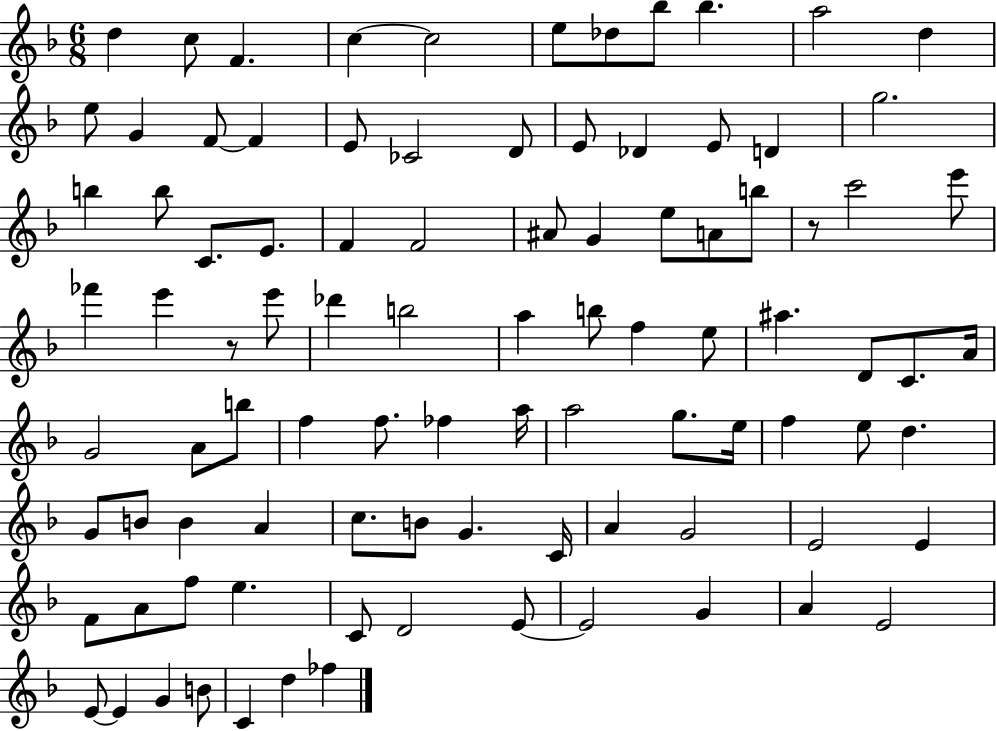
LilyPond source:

{
  \clef treble
  \numericTimeSignature
  \time 6/8
  \key f \major
  d''4 c''8 f'4. | c''4~ c''2 | e''8 des''8 bes''8 bes''4. | a''2 d''4 | \break e''8 g'4 f'8~ f'4 | e'8 ces'2 d'8 | e'8 des'4 e'8 d'4 | g''2. | \break b''4 b''8 c'8. e'8. | f'4 f'2 | ais'8 g'4 e''8 a'8 b''8 | r8 c'''2 e'''8 | \break fes'''4 e'''4 r8 e'''8 | des'''4 b''2 | a''4 b''8 f''4 e''8 | ais''4. d'8 c'8. a'16 | \break g'2 a'8 b''8 | f''4 f''8. fes''4 a''16 | a''2 g''8. e''16 | f''4 e''8 d''4. | \break g'8 b'8 b'4 a'4 | c''8. b'8 g'4. c'16 | a'4 g'2 | e'2 e'4 | \break f'8 a'8 f''8 e''4. | c'8 d'2 e'8~ | e'2 g'4 | a'4 e'2 | \break e'8~ e'4 g'4 b'8 | c'4 d''4 fes''4 | \bar "|."
}